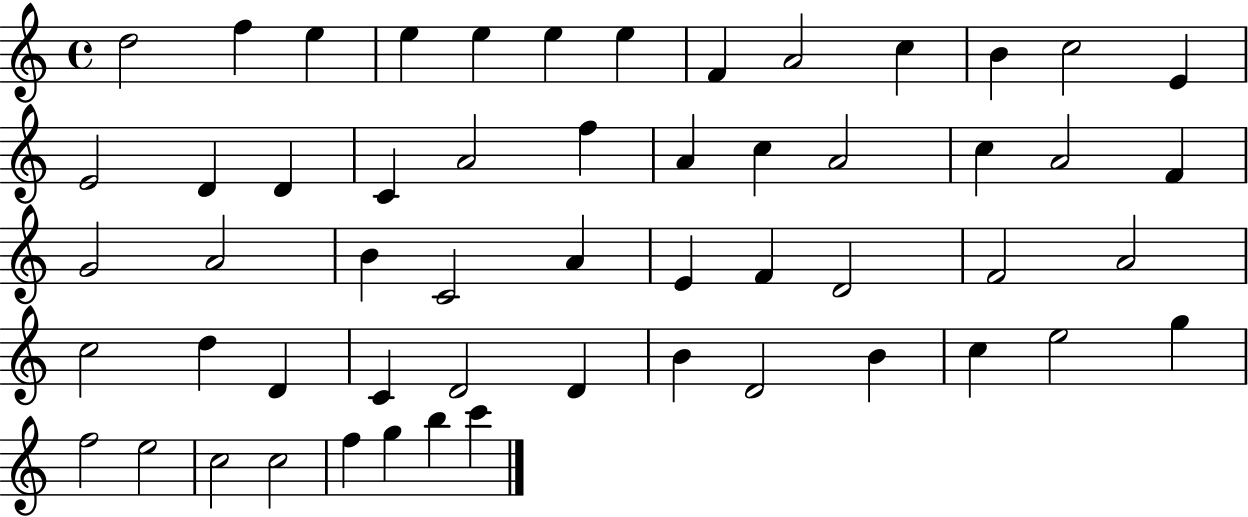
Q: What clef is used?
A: treble